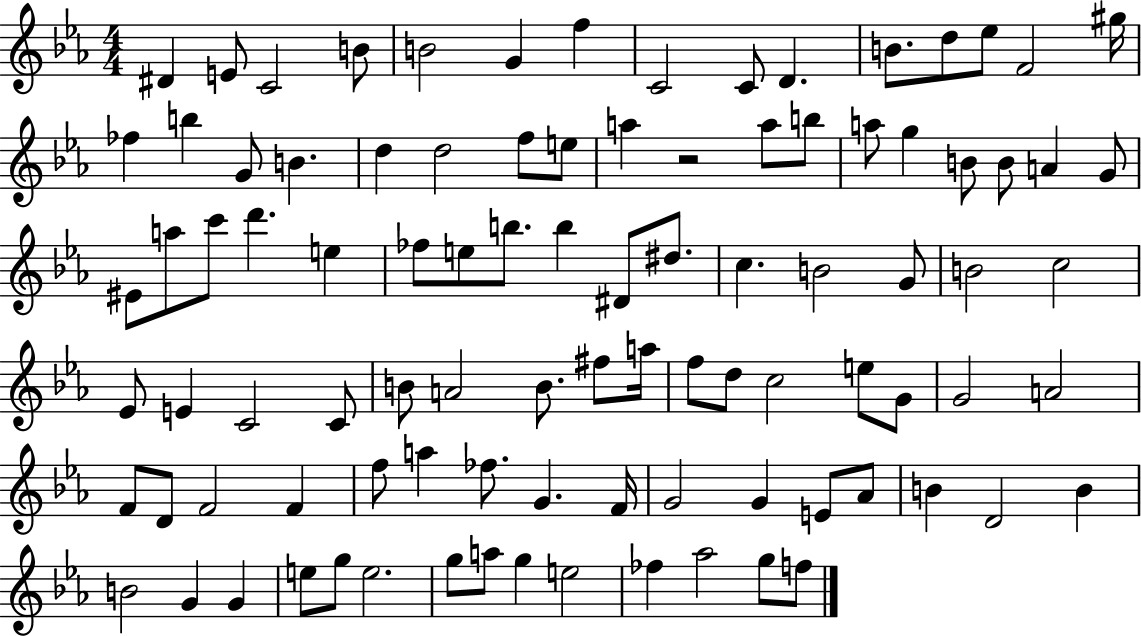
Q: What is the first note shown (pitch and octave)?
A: D#4